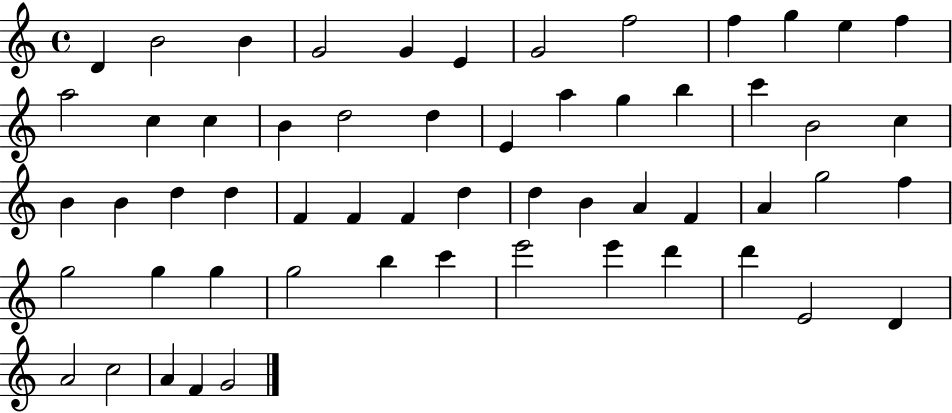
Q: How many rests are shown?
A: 0